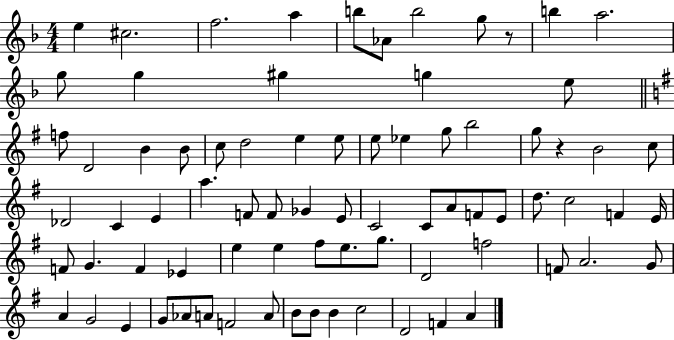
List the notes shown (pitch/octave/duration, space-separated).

E5/q C#5/h. F5/h. A5/q B5/e Ab4/e B5/h G5/e R/e B5/q A5/h. G5/e G5/q G#5/q G5/q E5/e F5/e D4/h B4/q B4/e C5/e D5/h E5/q E5/e E5/e Eb5/q G5/e B5/h G5/e R/q B4/h C5/e Db4/h C4/q E4/q A5/q. F4/e F4/e Gb4/q E4/e C4/h C4/e A4/e F4/e E4/e D5/e. C5/h F4/q E4/s F4/e G4/q. F4/q Eb4/q E5/q E5/q F#5/e E5/e. G5/e. D4/h F5/h F4/e A4/h. G4/e A4/q G4/h E4/q G4/e Ab4/e A4/e F4/h A4/e B4/e B4/e B4/q C5/h D4/h F4/q A4/q